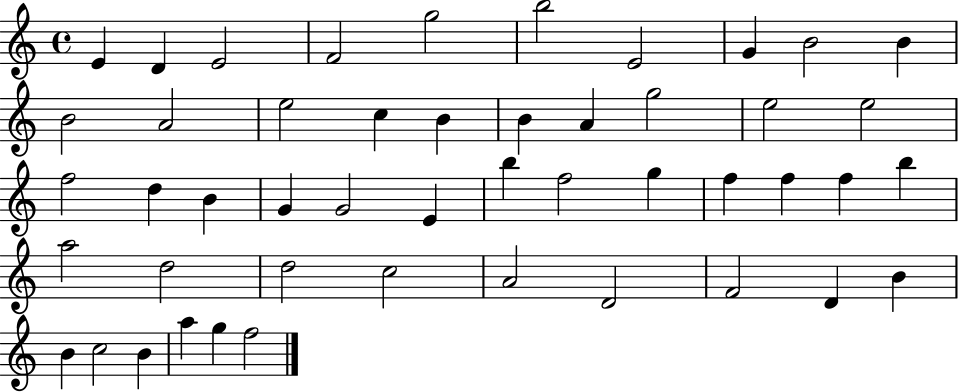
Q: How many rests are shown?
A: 0